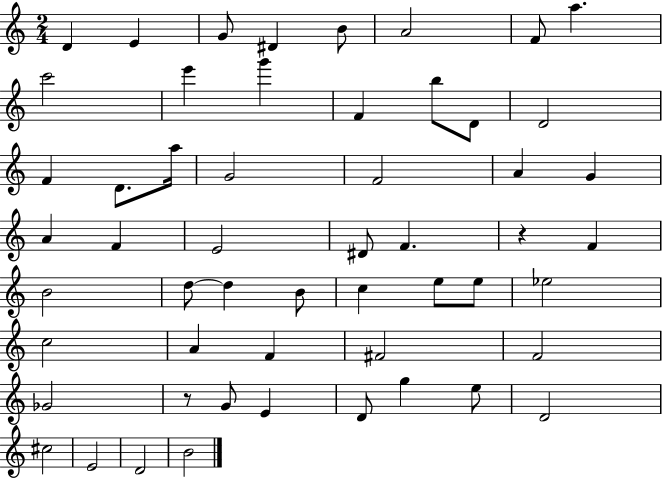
D4/q E4/q G4/e D#4/q B4/e A4/h F4/e A5/q. C6/h E6/q G6/q F4/q B5/e D4/e D4/h F4/q D4/e. A5/s G4/h F4/h A4/q G4/q A4/q F4/q E4/h D#4/e F4/q. R/q F4/q B4/h D5/e D5/q B4/e C5/q E5/e E5/e Eb5/h C5/h A4/q F4/q F#4/h F4/h Gb4/h R/e G4/e E4/q D4/e G5/q E5/e D4/h C#5/h E4/h D4/h B4/h